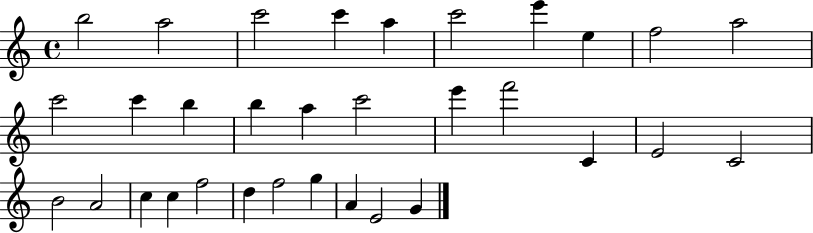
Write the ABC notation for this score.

X:1
T:
M:C
L:1/8
K:C
b4 a4 | c'4 c'2 a2 | c'4 e'2 e2 | f4 a4 |
c'4 c'2 b2 | b2 a2 c'4 | e'2 f'4 C2 | E4 C4 |
B4 A4 | c2 c2 f4 | d2 f4 g2 | A2 E4 G2 |]